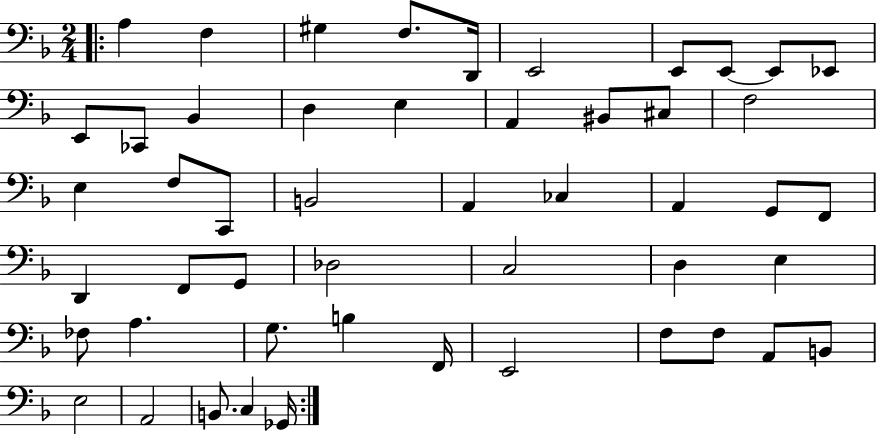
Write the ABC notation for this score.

X:1
T:
M:2/4
L:1/8
K:F clef=bass
|: A,2 F,2 | ^G,2 F,3/2 D,,/2 | E,,4 | E,, E,,- E,, _E,, |
E,, _C,, B,,2 | D,2 E,2 | A,,2 ^B,, ^C, | F,4 |
E,2 F, C,, | =B,,4 | A,,2 _C,2 | A,,2 G,, F,, |
D,,2 F,, G,, | _D,4 | C,4 | D,2 E,2 |
_F, A,3 | G,3/2 =B,2 F,,/2 | E,,4 | F, F, A,, =B,, |
E,4 | A,,4 | =B,,3/2 C,2 _G,,/2 :|